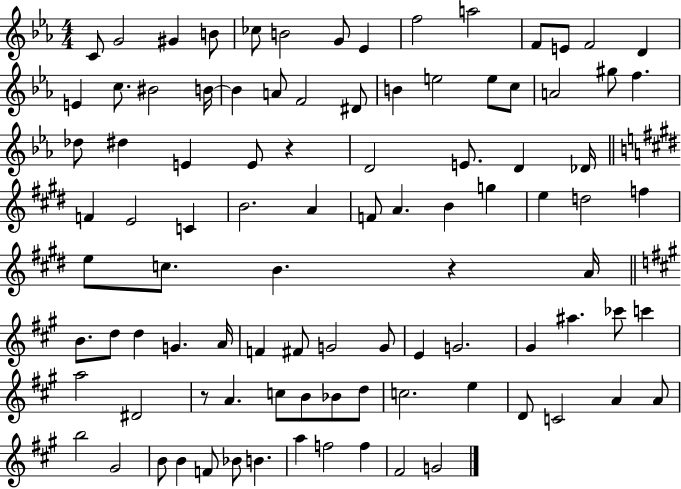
{
  \clef treble
  \numericTimeSignature
  \time 4/4
  \key ees \major
  c'8 g'2 gis'4 b'8 | ces''8 b'2 g'8 ees'4 | f''2 a''2 | f'8 e'8 f'2 d'4 | \break e'4 c''8. bis'2 b'16~ | b'4 a'8 f'2 dis'8 | b'4 e''2 e''8 c''8 | a'2 gis''8 f''4. | \break des''8 dis''4 e'4 e'8 r4 | d'2 e'8. d'4 des'16 | \bar "||" \break \key e \major f'4 e'2 c'4 | b'2. a'4 | f'8 a'4. b'4 g''4 | e''4 d''2 f''4 | \break e''8 c''8. b'4. r4 a'16 | \bar "||" \break \key a \major b'8. d''8 d''4 g'4. a'16 | f'4 fis'8 g'2 g'8 | e'4 g'2. | gis'4 ais''4. ces'''8 c'''4 | \break a''2 dis'2 | r8 a'4. c''8 b'8 bes'8 d''8 | c''2. e''4 | d'8 c'2 a'4 a'8 | \break b''2 gis'2 | b'8 b'4 f'8 bes'8 b'4. | a''4 f''2 f''4 | fis'2 g'2 | \break \bar "|."
}